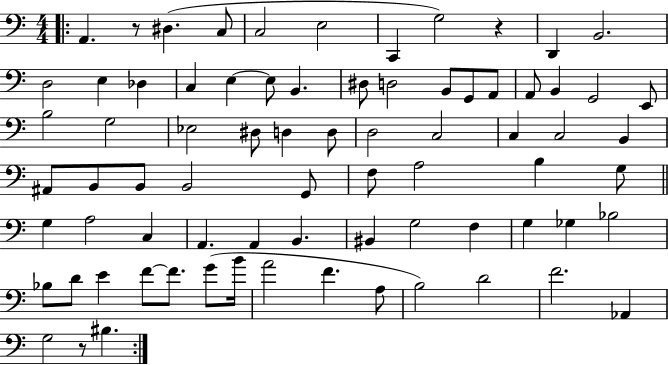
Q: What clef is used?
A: bass